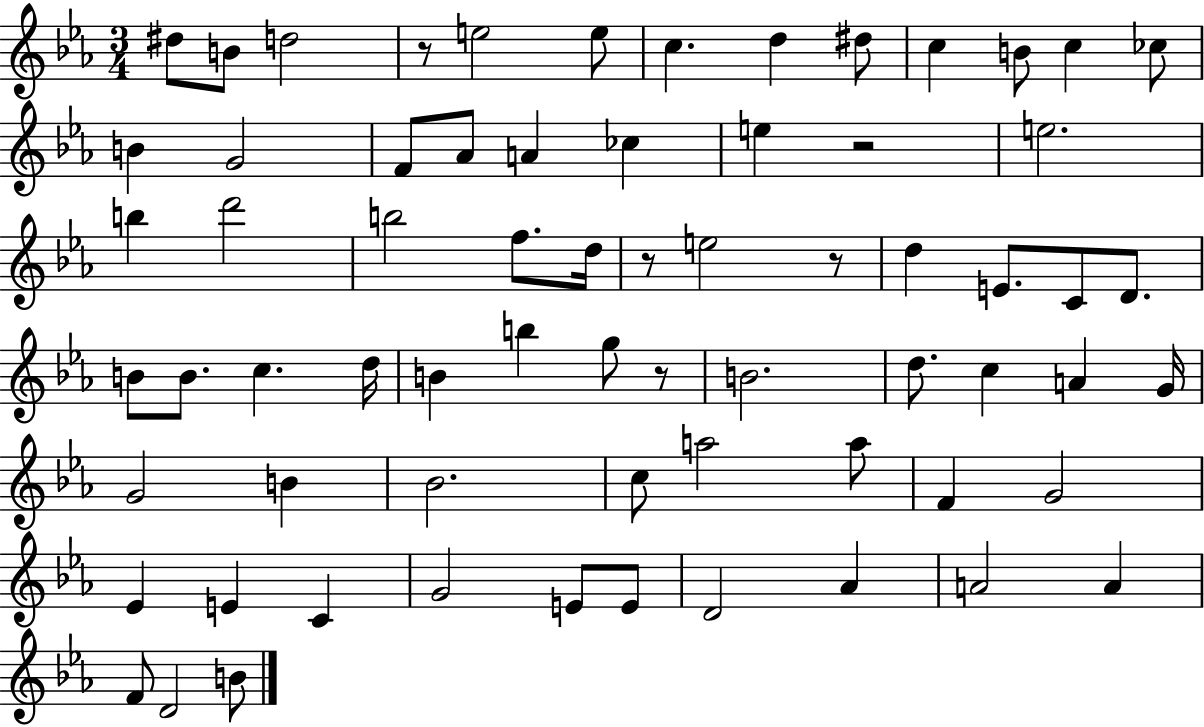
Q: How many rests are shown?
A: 5